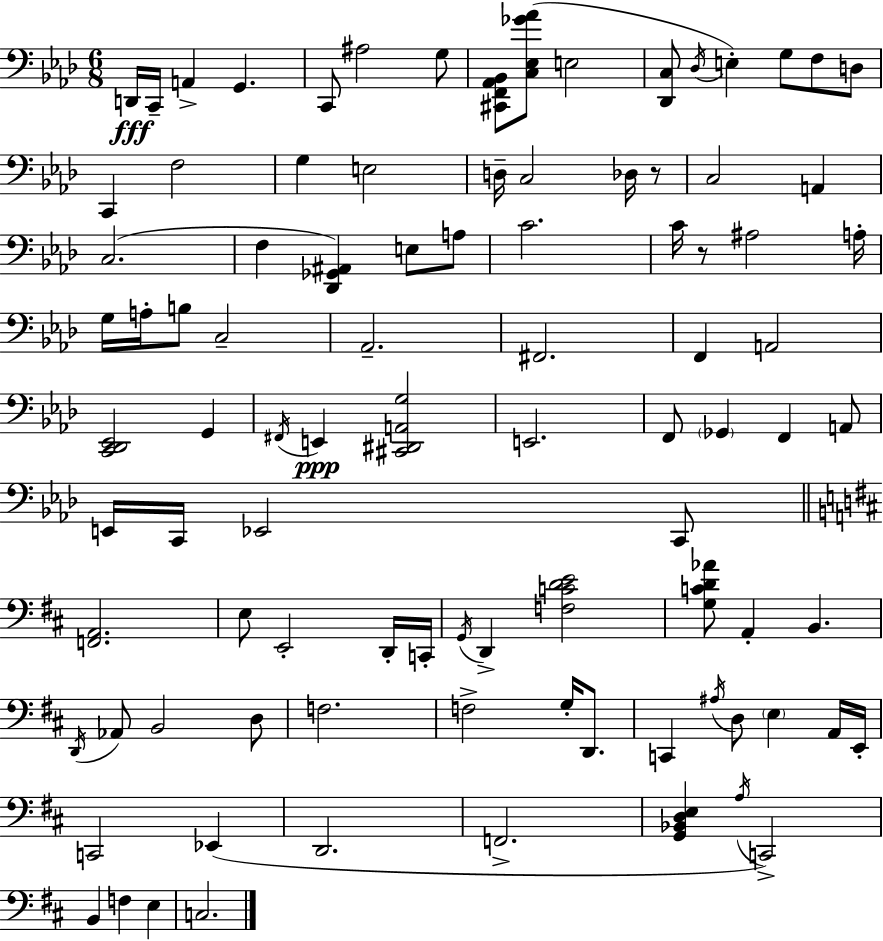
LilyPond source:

{
  \clef bass
  \numericTimeSignature
  \time 6/8
  \key aes \major
  d,16\fff c,16-- a,4-> g,4. | c,8 ais2 g8 | <cis, f, aes, bes,>8 <c ees ges' aes'>8( e2 | <des, c>8 \acciaccatura { des16 }) e4-. g8 f8 d8 | \break c,4 f2 | g4 e2 | d16-- c2 des16 r8 | c2 a,4 | \break c2.( | f4 <des, ges, ais,>4) e8 a8 | c'2. | c'16 r8 ais2 a16-. | \break g16 a16-. b8 c2-- | aes,2.-- | fis,2. | f,4 a,2 | \break <c, des, ees,>2 g,4 | \acciaccatura { fis,16 } e,4\ppp <cis, dis, a, g>2 | e,2. | f,8 \parenthesize ges,4 f,4 a,8 | \break e,16 c,16 ees,2 c,8 | \bar "||" \break \key b \minor <f, a,>2. | e8 e,2-. d,16-. c,16-. | \acciaccatura { g,16 } d,4-> <f c' d' e'>2 | <g c' d' aes'>8 a,4-. b,4. | \break \acciaccatura { d,16 } aes,8 b,2 d8 | f2. | f2-> g16-. d,8. | c,4 \acciaccatura { ais16 } d8 \parenthesize e4 a,16 e,16-. | \break c,2 ees,4( | d,2. | f,2.-> | <g, bes, d e>4 \acciaccatura { a16 } c,2->) | \break b,4 f4 e4 | c2. | \bar "|."
}